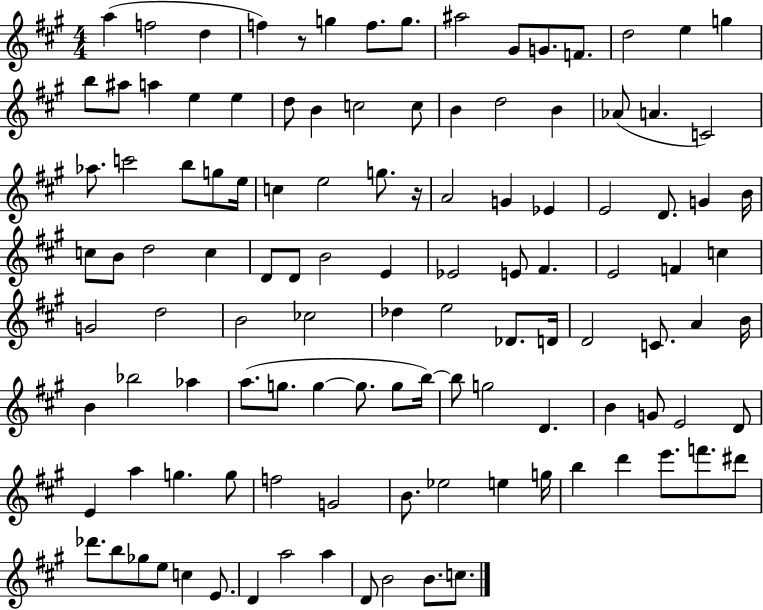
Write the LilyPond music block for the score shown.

{
  \clef treble
  \numericTimeSignature
  \time 4/4
  \key a \major
  a''4( f''2 d''4 | f''4) r8 g''4 f''8. g''8. | ais''2 gis'8 g'8. f'8. | d''2 e''4 g''4 | \break b''8 ais''8 a''4 e''4 e''4 | d''8 b'4 c''2 c''8 | b'4 d''2 b'4 | aes'8( a'4. c'2) | \break aes''8. c'''2 b''8 g''8 e''16 | c''4 e''2 g''8. r16 | a'2 g'4 ees'4 | e'2 d'8. g'4 b'16 | \break c''8 b'8 d''2 c''4 | d'8 d'8 b'2 e'4 | ees'2 e'8 fis'4. | e'2 f'4 c''4 | \break g'2 d''2 | b'2 ces''2 | des''4 e''2 des'8. d'16 | d'2 c'8. a'4 b'16 | \break b'4 bes''2 aes''4 | a''8.( g''8. g''4~ g''8. g''8 b''16~) | b''8 g''2 d'4. | b'4 g'8 e'2 d'8 | \break e'4 a''4 g''4. g''8 | f''2 g'2 | b'8. ees''2 e''4 g''16 | b''4 d'''4 e'''8. f'''8. dis'''8 | \break des'''8. b''8 ges''8 e''8 c''4 e'8. | d'4 a''2 a''4 | d'8 b'2 b'8. c''8. | \bar "|."
}